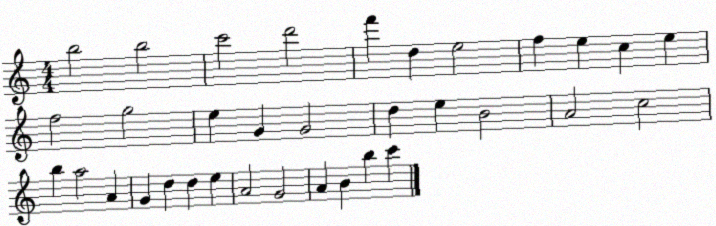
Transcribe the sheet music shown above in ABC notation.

X:1
T:
M:4/4
L:1/8
K:C
b4 b4 | c'4 d'4 | f'2 d2 e4 | f2 e2 c2 e2 |
f4 g4 | e2 G2 G4 | d2 e2 B4 | A4 c4 |
b2 a4 A2 | G2 d2 d2 e2 | A4 G4 | A2 B2 b2 c'2 |]